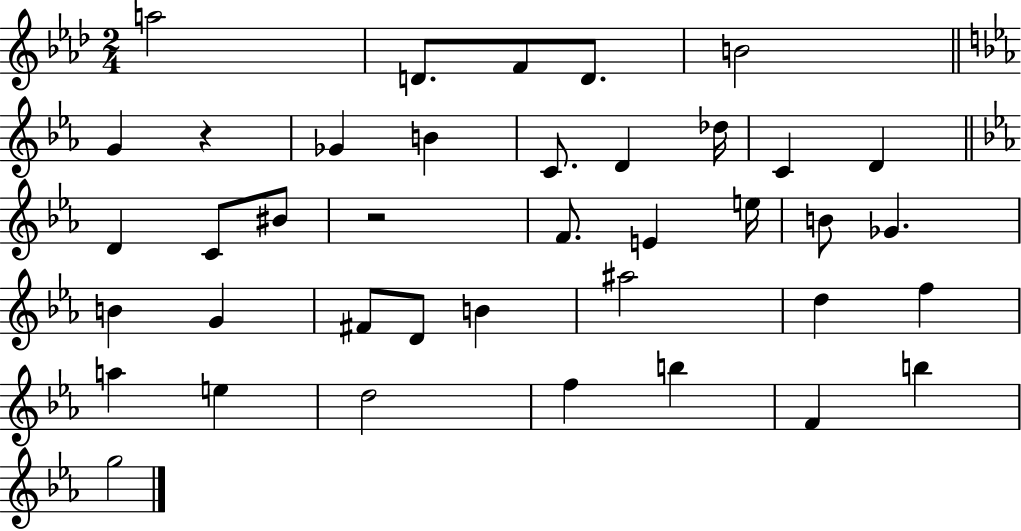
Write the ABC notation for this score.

X:1
T:
M:2/4
L:1/8
K:Ab
=a4 | =D3/2 F =D3/2 | =B4 ||
K:Cm
G2 z2 | _G2 =B2 | C3/2 D2 _d/2 | C2 D2 ||
K:Cm
D2 C ^B | z4 | F3/2 =E2 =e/2 | =B _G3 |
=B2 G2 | ^F D =B2 | ^a4 | d2 f2 |
=a2 =e2 | d4 | f2 =b2 | F2 =b2 |
g4 |]